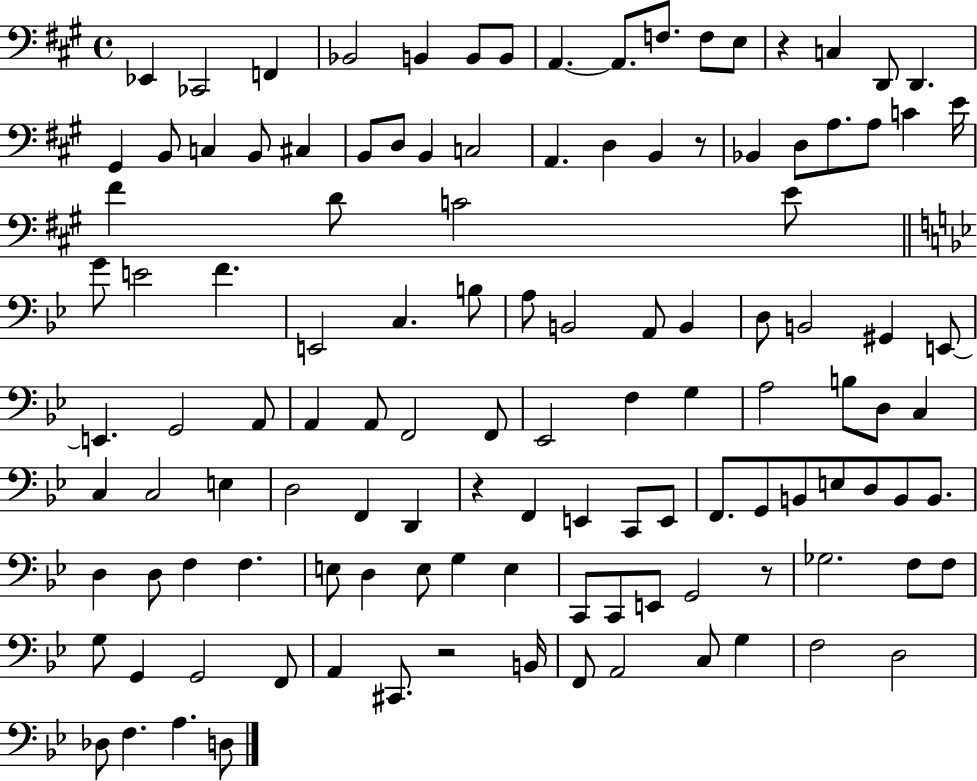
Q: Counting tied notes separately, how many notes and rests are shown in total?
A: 120